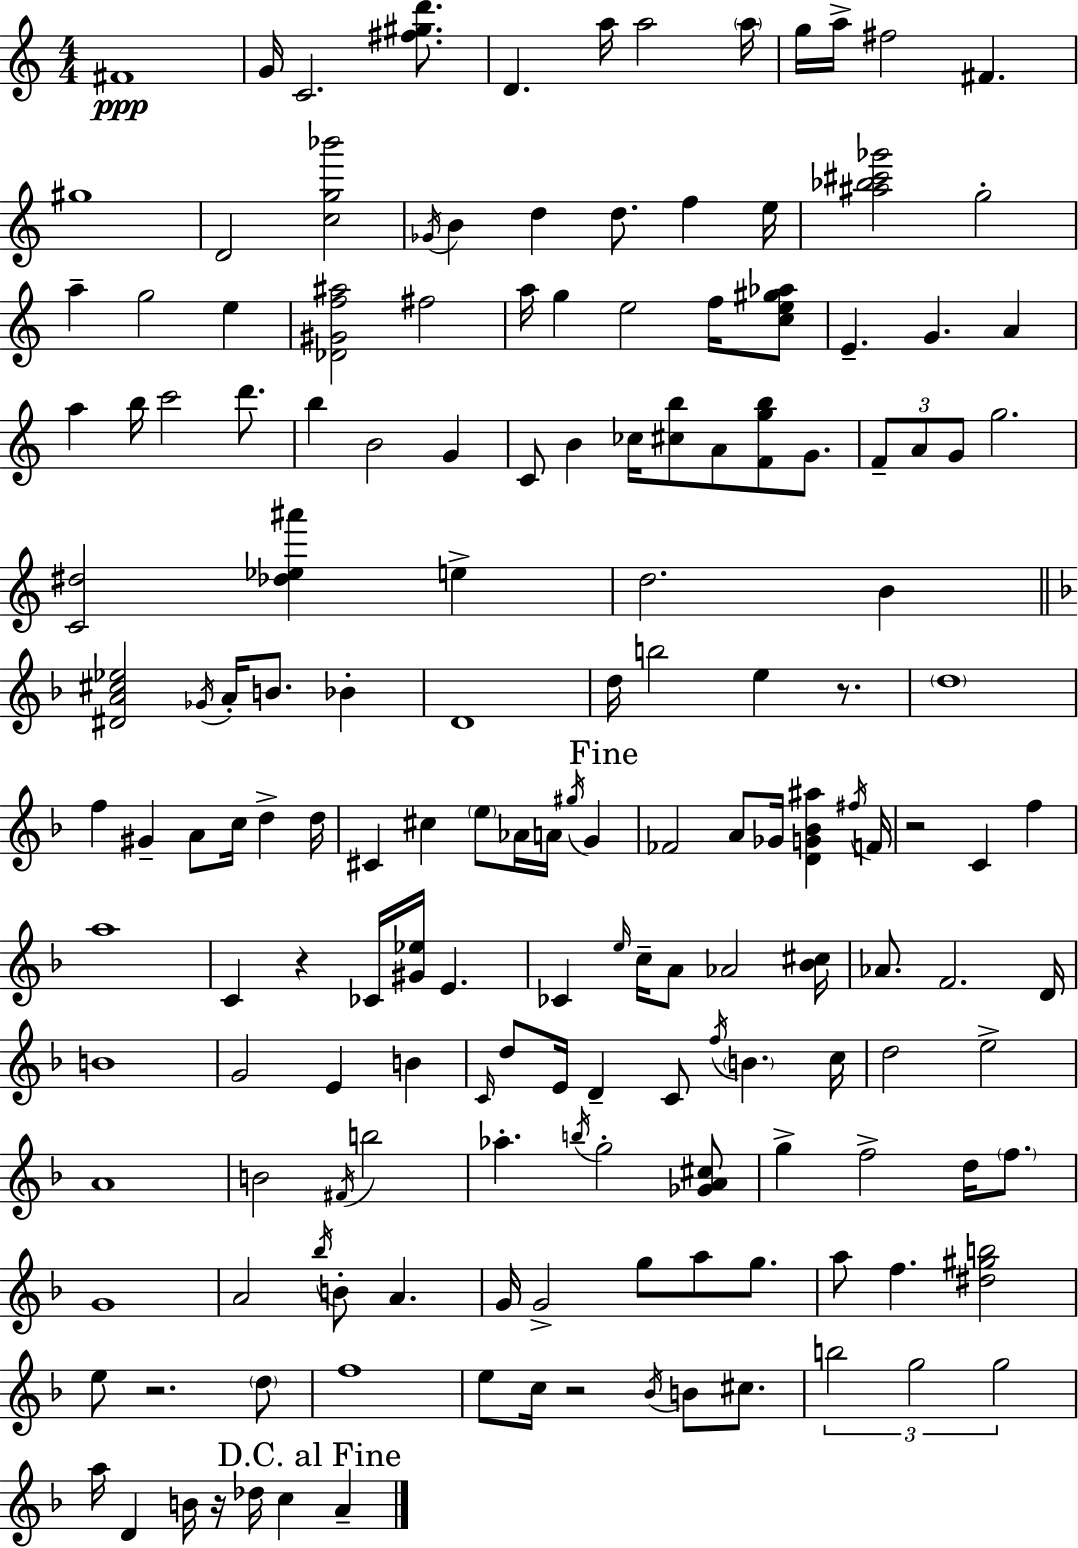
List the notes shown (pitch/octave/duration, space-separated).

F#4/w G4/s C4/h. [F#5,G#5,D6]/e. D4/q. A5/s A5/h A5/s G5/s A5/s F#5/h F#4/q. G#5/w D4/h [C5,G5,Bb6]/h {Gb4/s} B4/q D5/q D5/e. F5/q E5/s [A#5,Bb5,C#6,Gb6]/h G5/h A5/q G5/h E5/q [Db4,G#4,F5,A#5]/h F#5/h A5/s G5/q E5/h F5/s [C5,E5,G#5,Ab5]/e E4/q. G4/q. A4/q A5/q B5/s C6/h D6/e. B5/q B4/h G4/q C4/e B4/q Cb5/s [C#5,B5]/e A4/e [F4,G5,B5]/e G4/e. 3(F4/e A4/e G4/e) G5/h. [C4,D#5]/h [Db5,Eb5,A#6]/q E5/q D5/h. B4/q [D#4,A4,C#5,Eb5]/h {Gb4/s} A4/s B4/e. Bb4/q D4/w D5/s B5/h E5/q R/e. D5/w F5/q G#4/q A4/e C5/s D5/q D5/s C#4/q C#5/q E5/e Ab4/s A4/s {G#5/s} G4/q Fb4/h A4/e Gb4/s [D4,G4,Bb4,A#5]/q {F#5/s} F4/s R/h C4/q F5/q A5/w C4/q R/q Cb4/s [G#4,Eb5]/s E4/q. Cb4/q {E5/s} C5/s A4/e Ab4/h [Bb4,C#5]/s Ab4/e. F4/h. D4/s B4/w G4/h E4/q B4/q {C4/s} D5/e E4/s D4/q C4/e {F5/s} B4/q. C5/s D5/h E5/h A4/w B4/h {F#4/s} B5/h Ab5/q. {B5/s} G5/h [Gb4,A4,C#5]/e G5/q F5/h D5/s F5/e. G4/w A4/h {Bb5/s} B4/e A4/q. G4/s G4/h G5/e A5/e G5/e. A5/e F5/q. [D#5,G#5,B5]/h E5/e R/h. D5/e F5/w E5/e C5/s R/h {Bb4/s} B4/e C#5/e. 3(B5/h G5/h G5/h) A5/s D4/q B4/s R/s Db5/s C5/q A4/q